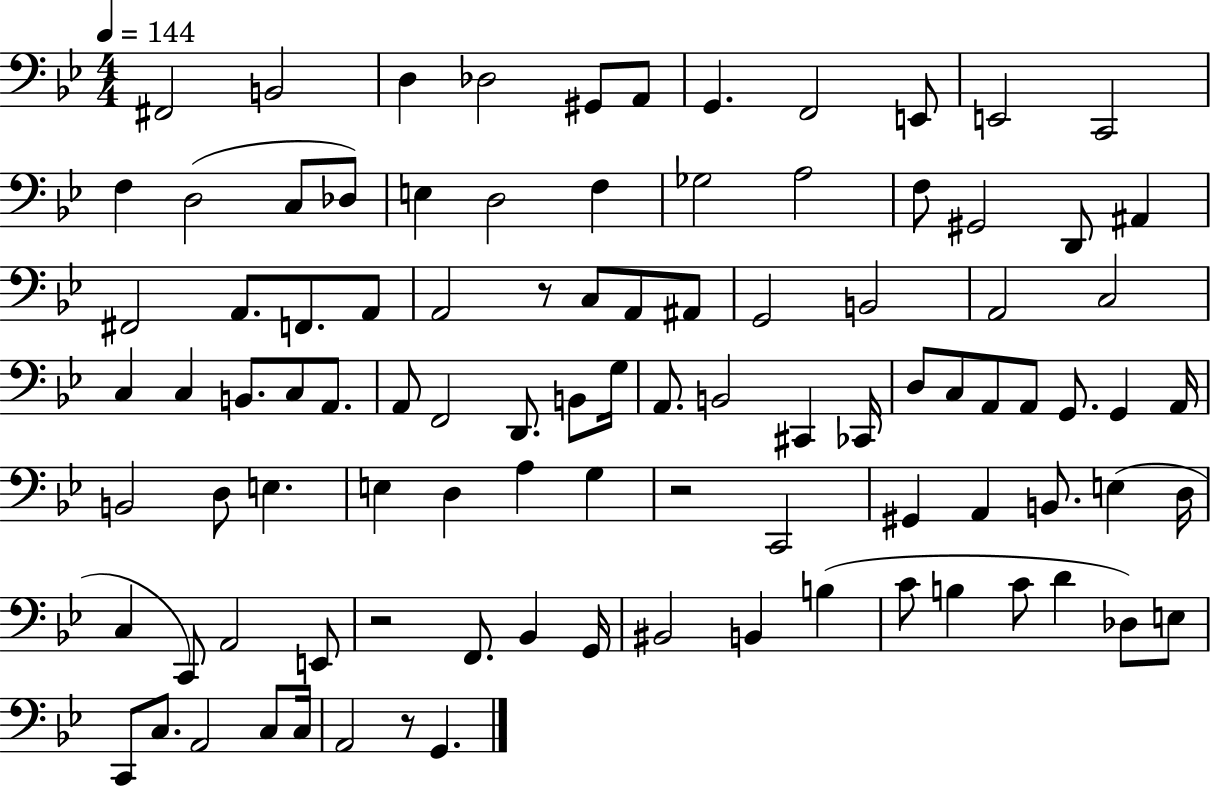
{
  \clef bass
  \numericTimeSignature
  \time 4/4
  \key bes \major
  \tempo 4 = 144
  fis,2 b,2 | d4 des2 gis,8 a,8 | g,4. f,2 e,8 | e,2 c,2 | \break f4 d2( c8 des8) | e4 d2 f4 | ges2 a2 | f8 gis,2 d,8 ais,4 | \break fis,2 a,8. f,8. a,8 | a,2 r8 c8 a,8 ais,8 | g,2 b,2 | a,2 c2 | \break c4 c4 b,8. c8 a,8. | a,8 f,2 d,8. b,8 g16 | a,8. b,2 cis,4 ces,16 | d8 c8 a,8 a,8 g,8. g,4 a,16 | \break b,2 d8 e4. | e4 d4 a4 g4 | r2 c,2 | gis,4 a,4 b,8. e4( d16 | \break c4 c,8) a,2 e,8 | r2 f,8. bes,4 g,16 | bis,2 b,4 b4( | c'8 b4 c'8 d'4 des8) e8 | \break c,8 c8. a,2 c8 c16 | a,2 r8 g,4. | \bar "|."
}